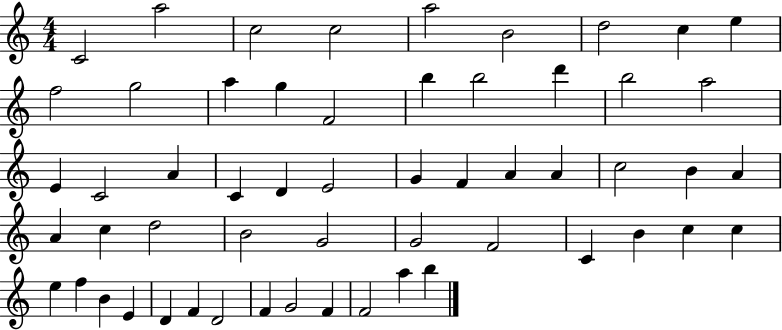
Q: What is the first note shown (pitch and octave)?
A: C4